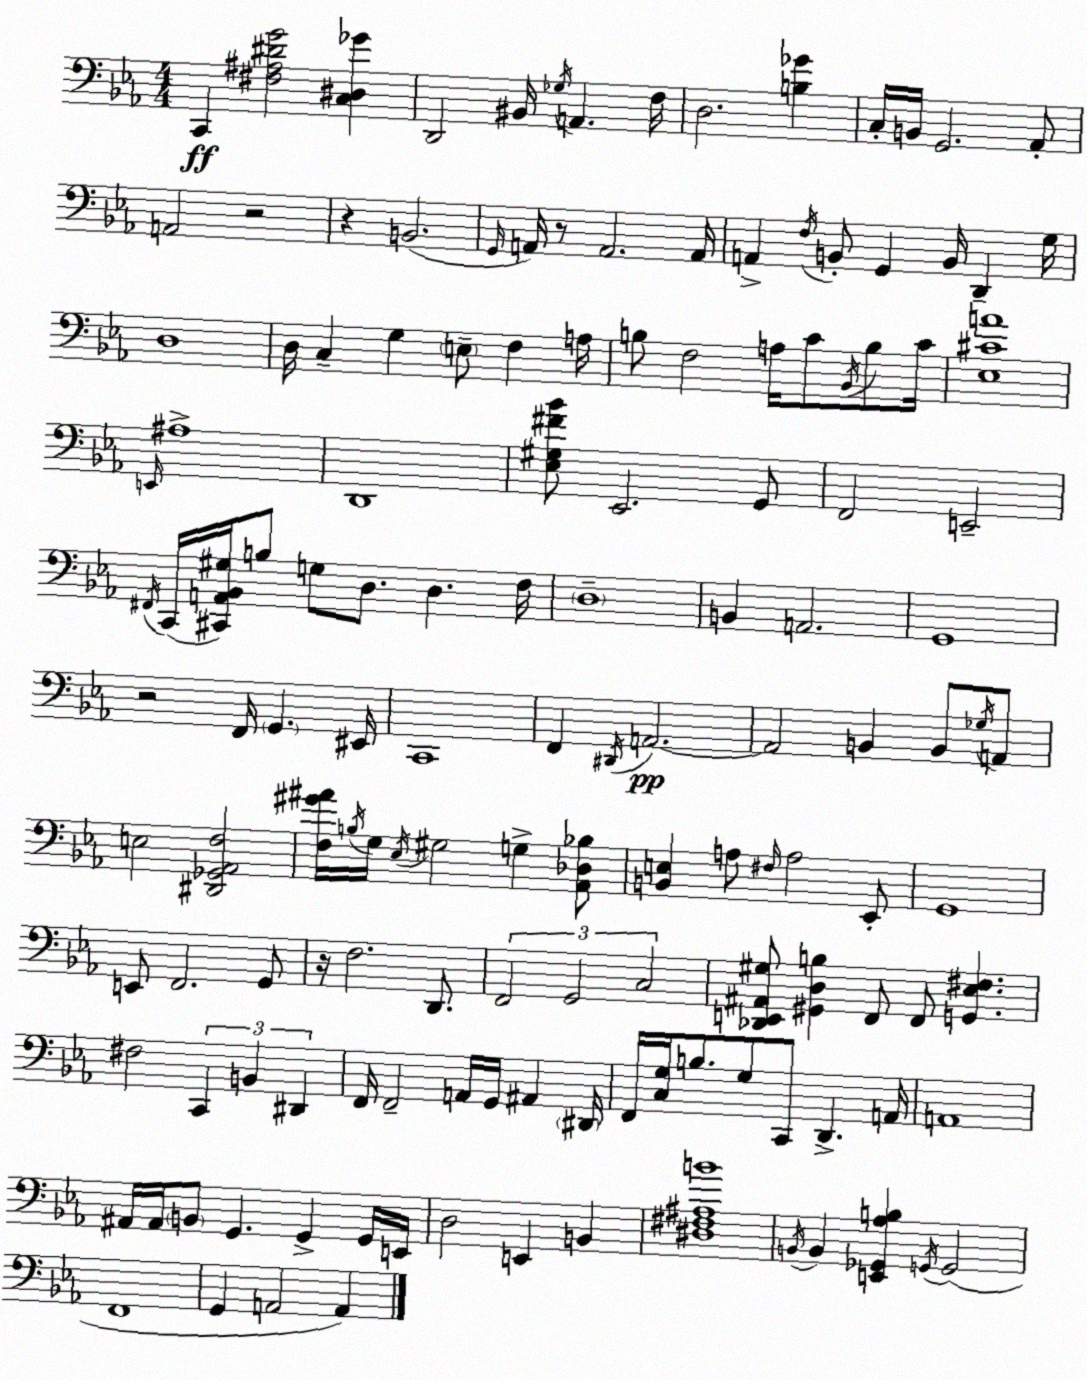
X:1
T:
M:4/4
L:1/8
K:Eb clef=bass
!ff!C,,2 [^F,^A,^DG]4 [C,^D,_G]2 | D,,4 ^B,,/2 {/_G,/2} =A,,3 F,/2 | D,6 [=B,_G]2 | .C,/2 =B,,/2 G,,6 .A,, |
=A,,4 z4 | z2 (=B,,6 | {G,,/2} =A,,/2) z =A,,6 =A,,/2 | !accent!=A,,2 {/F,/2} .=B,, G,,2 =B,,/2 !tenuto!D,,2 G,/2 |
D,8 | D,/2 !tenuto!C,2 G,2 !tenuto!=E, F,2 =A,/2 | =B, F,4 =A,/2 C {/_B,,/2} =B, C/2 | [E,^C=A]8 |
{=E,,/2} !accent!^A,8 | D,,8 | [E,^G,^FB] E,,6 =G,, | F,,4 !tenuto!=E,,4 |
{/^F,,/2} (C,,/2 [^C,,=A,,B,,^G,]/2) =B, =G, D,3/2 D,3 =F,/2 | !tenuto!D,8 | =B,,2 =A,,6 | G,,8 |
z4 F,,/2 G,,3 ^E,,/2 | C,,8 | F,,2 {/^D,,/2} !pp!=A,,6- | =A,,4 =B,,2 =B,, {/_G,/2} =A,, |
=E,4 [^D,,_G,,A,,F,]4 | [F,^G^A]/2 {/=B,/2} =G,/2 {/E,/2} ^G,4 !accent!=G,2 [_A,,_D,_B,] | [=B,,=E,]2 =A, {^F,/2} =A,4 ._E,, | G,,8 |
=E,, F,,6 G,, | z/2 F,6 D,,3/2 | (3F,,4 G,,4 C,4 | [_D,,=E,,^A,,^G,] [^G,,=D,=B,]2 F,, F,, [=G,,_E,^F,]3 |
^F,4 (3C,,2 =B,,2 ^D,,2 | F,,/2 !tenuto!F,,4 =A,,/2 G,,/2 ^A,,2 ^D,,/2 | F,,/2 [C,G,]/2 =B,3/2 G, C,, !accent!D,,3 =A,,/2 | =A,,8 |
^A,,/2 ^A,,/2 =B,, G,,3 !accent!G,,2 G,,/2 =E,,/2 | D,4 =E,,2 =B,,2 | [^D,^F,^A,=B]8 | {/=B,,/2} =B,,2 [=E,,_G,,A,=B,]2 {/=G,,/2} (=G,,4 |
F,,8 | G,,2 =A,,4 =A,,2) |]